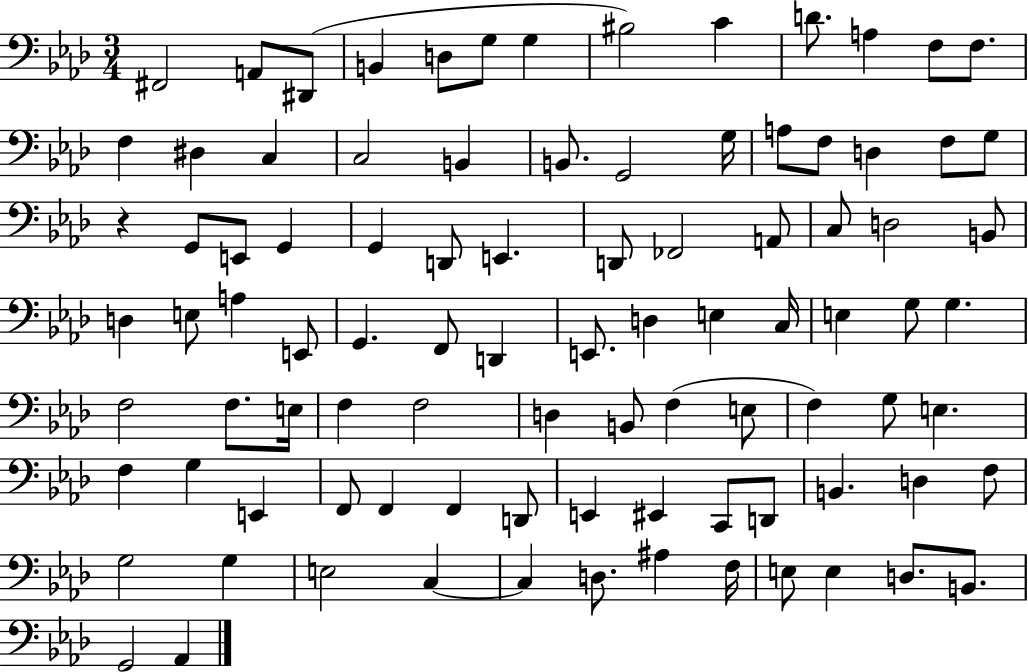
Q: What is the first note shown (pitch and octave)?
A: F#2